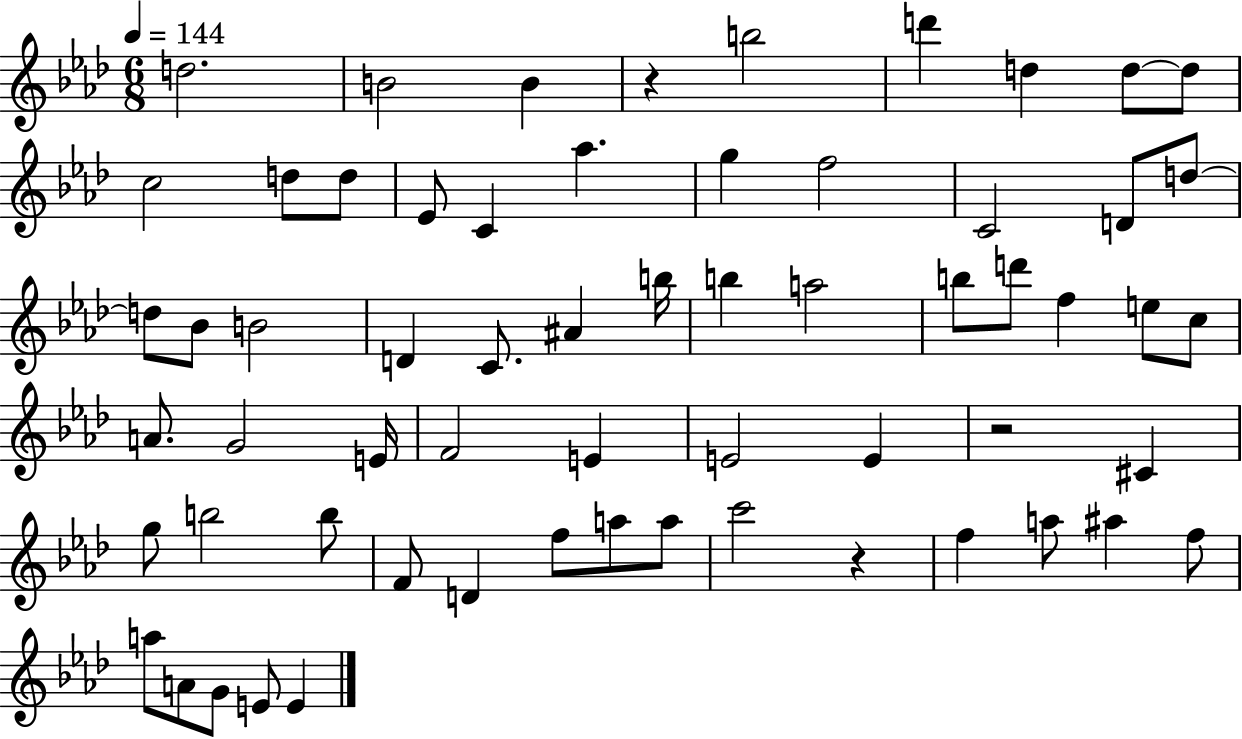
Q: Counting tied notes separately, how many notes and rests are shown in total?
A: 62